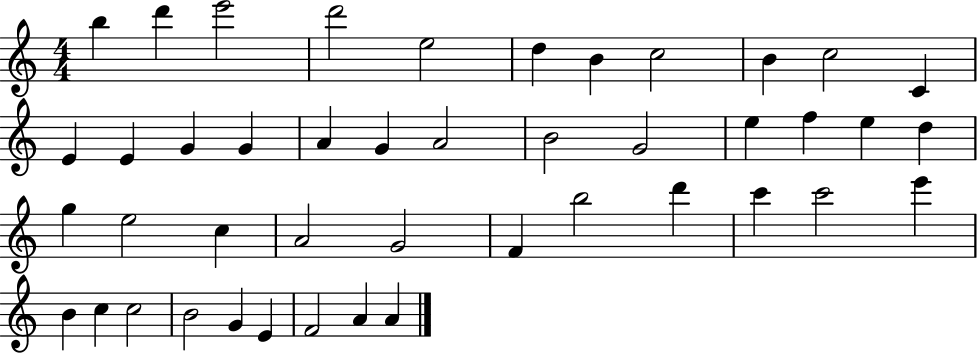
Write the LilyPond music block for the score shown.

{
  \clef treble
  \numericTimeSignature
  \time 4/4
  \key c \major
  b''4 d'''4 e'''2 | d'''2 e''2 | d''4 b'4 c''2 | b'4 c''2 c'4 | \break e'4 e'4 g'4 g'4 | a'4 g'4 a'2 | b'2 g'2 | e''4 f''4 e''4 d''4 | \break g''4 e''2 c''4 | a'2 g'2 | f'4 b''2 d'''4 | c'''4 c'''2 e'''4 | \break b'4 c''4 c''2 | b'2 g'4 e'4 | f'2 a'4 a'4 | \bar "|."
}